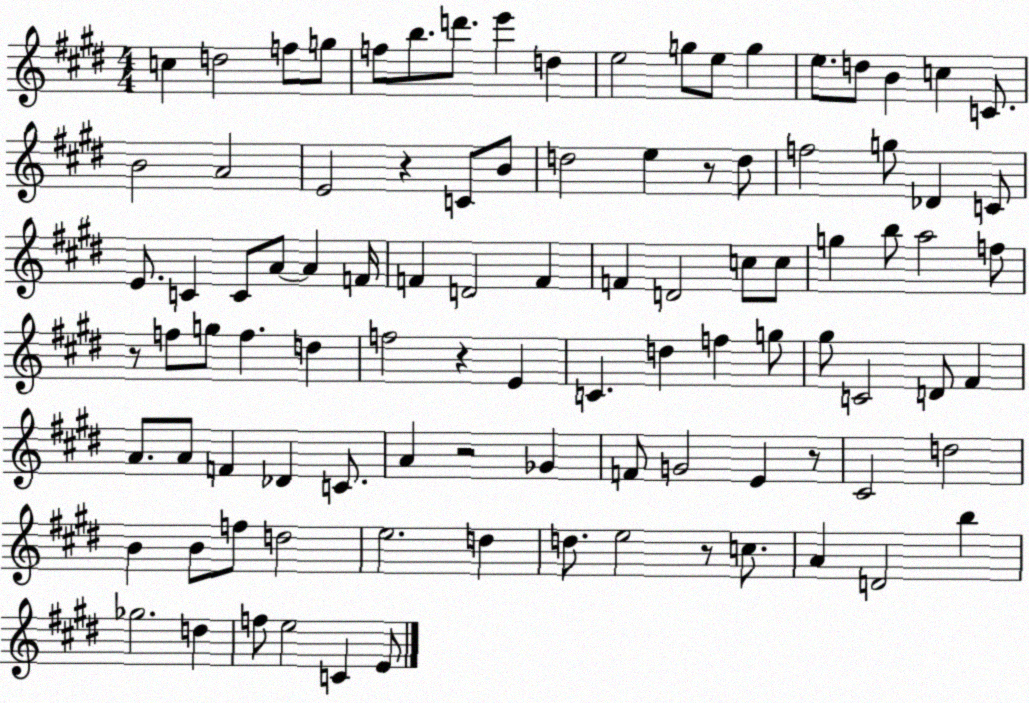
X:1
T:
M:4/4
L:1/8
K:E
=c2 =d4 =f =g | =f b3/2 =d'3/2 e'2 =d2 | e4 =g e =g2 | e3/2 =d B2 =c2 =C3/2 |
B4 A4 | E4 z2 =C B | =d4 e2 z =d | =f4 =g _D2 =C |
E3/2 =C2 =C A- A2 =F/2 | =F2 =D4 =F2 | =F2 =D4 =c =c | =g2 b a4 =f |
z =f =g =f3 =d2 | =f4 z2 E2 | =C3 =d2 =f2 =g | g =C4 =D F2 |
A3/2 A =F2 _D2 =C3/2 | A2 z4 _G2 | =F =G4 E2 z | C4 =d4 |
B2 B =f =d4 | e6 =d2 | =d3/2 e4 z =c3/2 | A2 =D4 b2 |
_g6 =d2 | =f e4 =C2 E |]